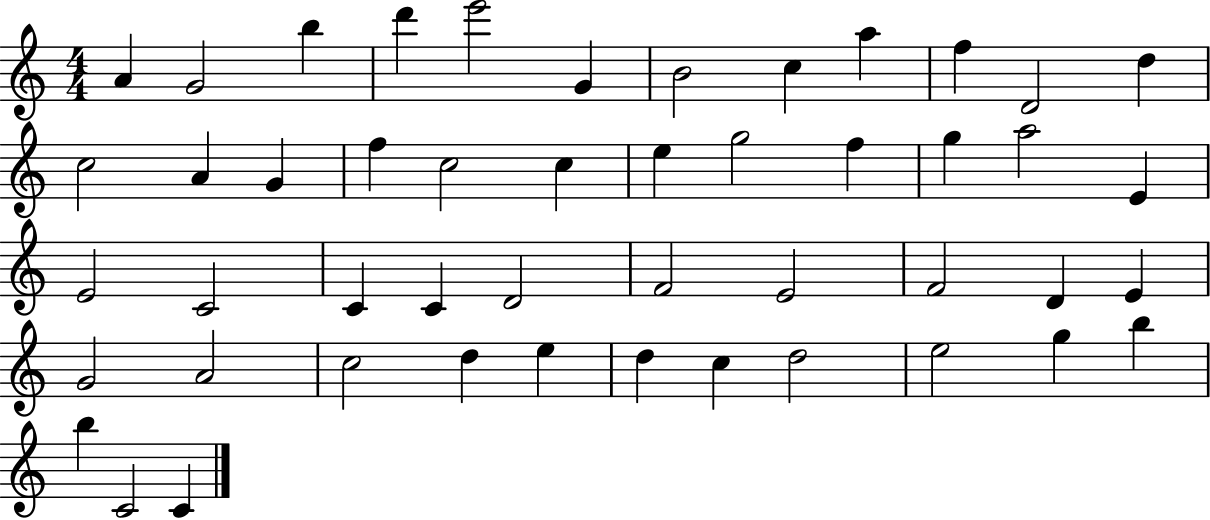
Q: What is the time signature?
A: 4/4